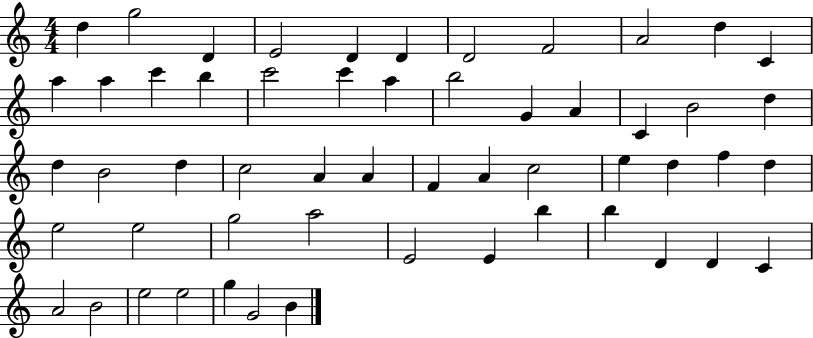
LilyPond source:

{
  \clef treble
  \numericTimeSignature
  \time 4/4
  \key c \major
  d''4 g''2 d'4 | e'2 d'4 d'4 | d'2 f'2 | a'2 d''4 c'4 | \break a''4 a''4 c'''4 b''4 | c'''2 c'''4 a''4 | b''2 g'4 a'4 | c'4 b'2 d''4 | \break d''4 b'2 d''4 | c''2 a'4 a'4 | f'4 a'4 c''2 | e''4 d''4 f''4 d''4 | \break e''2 e''2 | g''2 a''2 | e'2 e'4 b''4 | b''4 d'4 d'4 c'4 | \break a'2 b'2 | e''2 e''2 | g''4 g'2 b'4 | \bar "|."
}